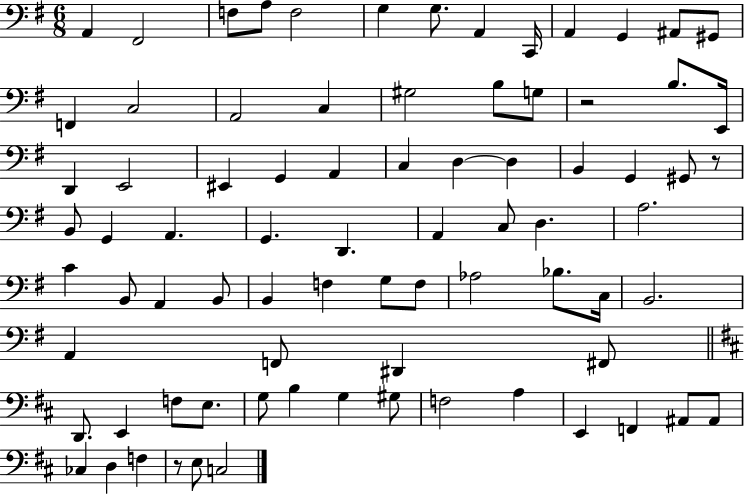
A2/q F#2/h F3/e A3/e F3/h G3/q G3/e. A2/q C2/s A2/q G2/q A#2/e G#2/e F2/q C3/h A2/h C3/q G#3/h B3/e G3/e R/h B3/e. E2/s D2/q E2/h E#2/q G2/q A2/q C3/q D3/q D3/q B2/q G2/q G#2/e R/e B2/e G2/q A2/q. G2/q. D2/q. A2/q C3/e D3/q. A3/h. C4/q B2/e A2/q B2/e B2/q F3/q G3/e F3/e Ab3/h Bb3/e. C3/s B2/h. A2/q F2/e D#2/q F#2/e D2/e. E2/q F3/e E3/e. G3/e B3/q G3/q G#3/e F3/h A3/q E2/q F2/q A#2/e A#2/e Cb3/q D3/q F3/q R/e E3/e C3/h